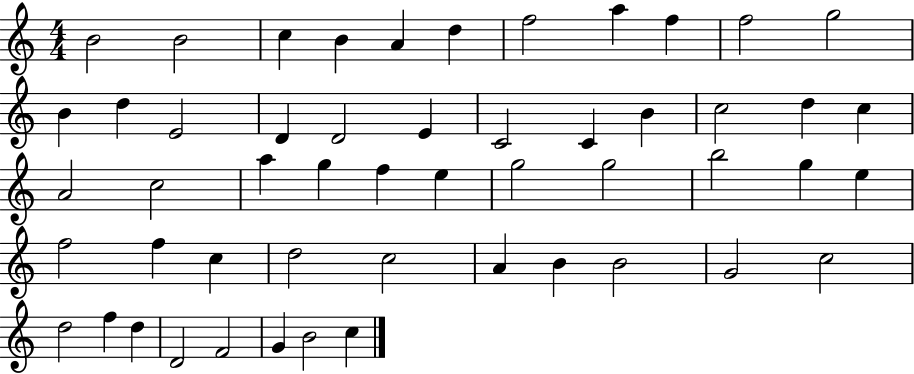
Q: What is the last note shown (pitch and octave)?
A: C5